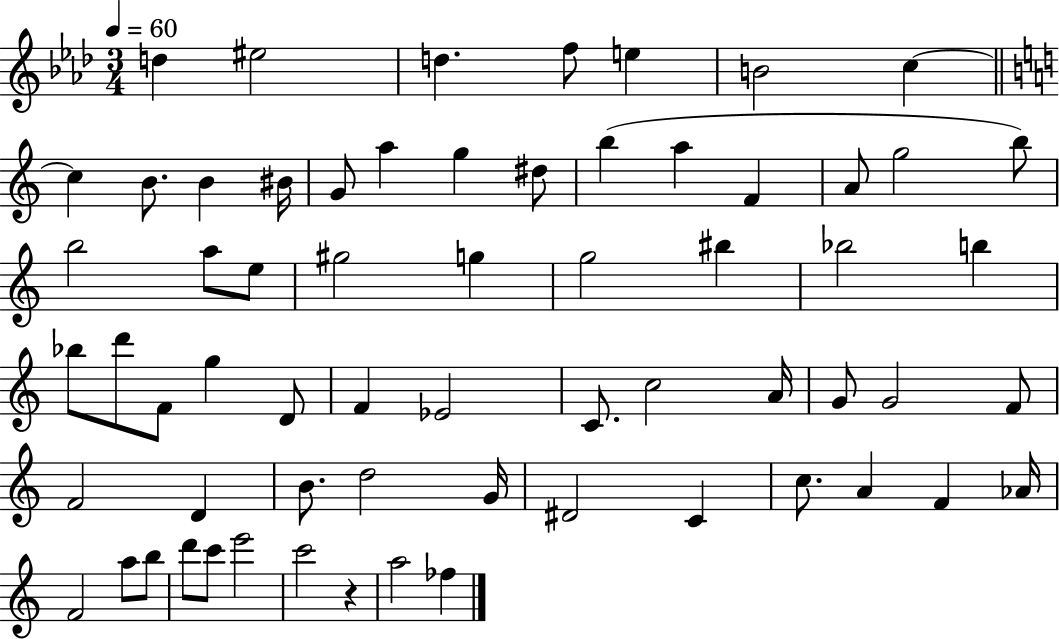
{
  \clef treble
  \numericTimeSignature
  \time 3/4
  \key aes \major
  \tempo 4 = 60
  d''4 eis''2 | d''4. f''8 e''4 | b'2 c''4~ | \bar "||" \break \key c \major c''4 b'8. b'4 bis'16 | g'8 a''4 g''4 dis''8 | b''4( a''4 f'4 | a'8 g''2 b''8) | \break b''2 a''8 e''8 | gis''2 g''4 | g''2 bis''4 | bes''2 b''4 | \break bes''8 d'''8 f'8 g''4 d'8 | f'4 ees'2 | c'8. c''2 a'16 | g'8 g'2 f'8 | \break f'2 d'4 | b'8. d''2 g'16 | dis'2 c'4 | c''8. a'4 f'4 aes'16 | \break f'2 a''8 b''8 | d'''8 c'''8 e'''2 | c'''2 r4 | a''2 fes''4 | \break \bar "|."
}